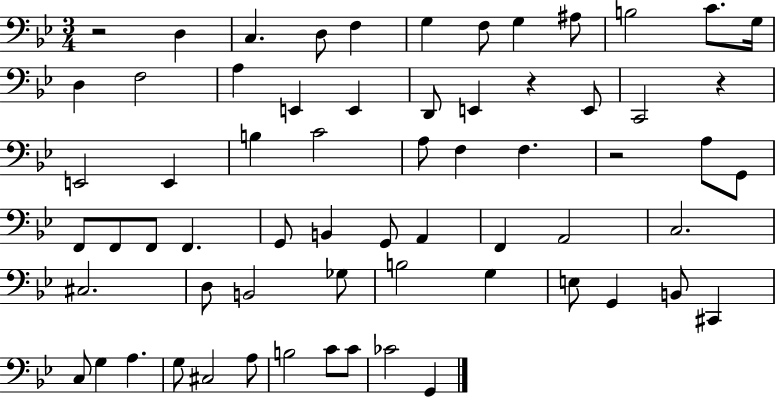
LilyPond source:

{
  \clef bass
  \numericTimeSignature
  \time 3/4
  \key bes \major
  r2 d4 | c4. d8 f4 | g4 f8 g4 ais8 | b2 c'8. g16 | \break d4 f2 | a4 e,4 e,4 | d,8 e,4 r4 e,8 | c,2 r4 | \break e,2 e,4 | b4 c'2 | a8 f4 f4. | r2 a8 g,8 | \break f,8 f,8 f,8 f,4. | g,8 b,4 g,8 a,4 | f,4 a,2 | c2. | \break cis2. | d8 b,2 ges8 | b2 g4 | e8 g,4 b,8 cis,4 | \break c8 g4 a4. | g8 cis2 a8 | b2 c'8 c'8 | ces'2 g,4 | \break \bar "|."
}